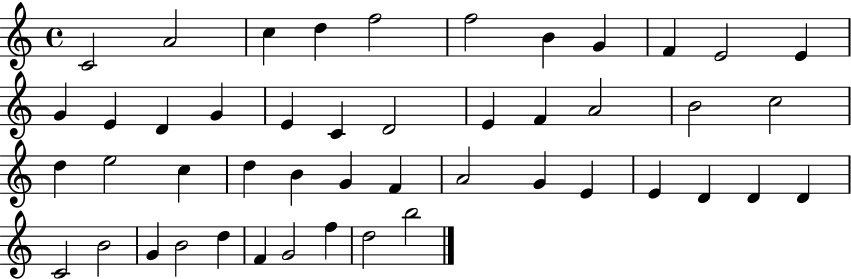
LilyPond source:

{
  \clef treble
  \time 4/4
  \defaultTimeSignature
  \key c \major
  c'2 a'2 | c''4 d''4 f''2 | f''2 b'4 g'4 | f'4 e'2 e'4 | \break g'4 e'4 d'4 g'4 | e'4 c'4 d'2 | e'4 f'4 a'2 | b'2 c''2 | \break d''4 e''2 c''4 | d''4 b'4 g'4 f'4 | a'2 g'4 e'4 | e'4 d'4 d'4 d'4 | \break c'2 b'2 | g'4 b'2 d''4 | f'4 g'2 f''4 | d''2 b''2 | \break \bar "|."
}